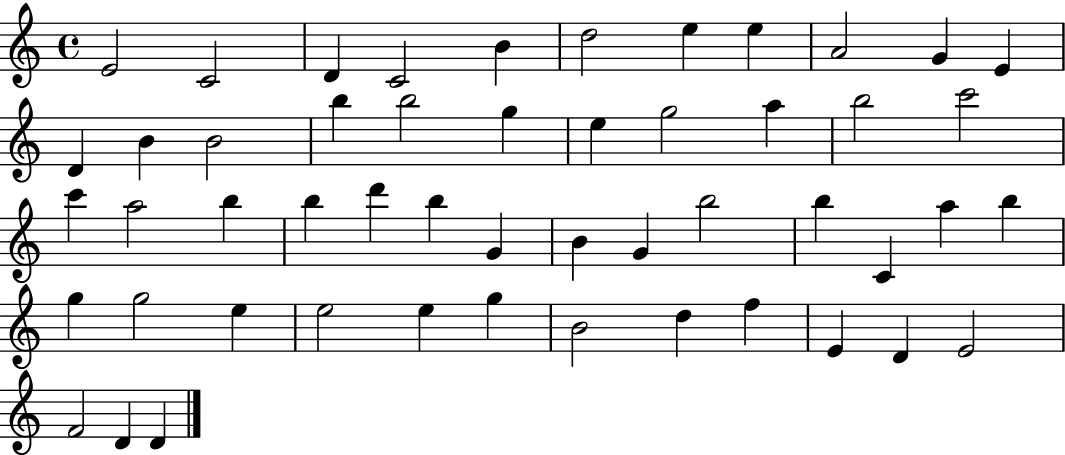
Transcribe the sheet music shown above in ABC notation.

X:1
T:
M:C
L:1/8
K:C
E4 C4 | D2 C4 B2 | d4 e2 e2 | A4 G2 E2 |
D2 B2 B4 | b2 b4 g2 | e2 g4 a2 | b4 c'4 |
c'2 a4 b2 | b2 d'2 b2 G2 | B2 G2 b4 | b2 C2 a2 b2 |
g2 g4 e2 | e4 e2 g2 | B4 d2 f2 | E2 D2 E4 |
F4 D2 D2 |]